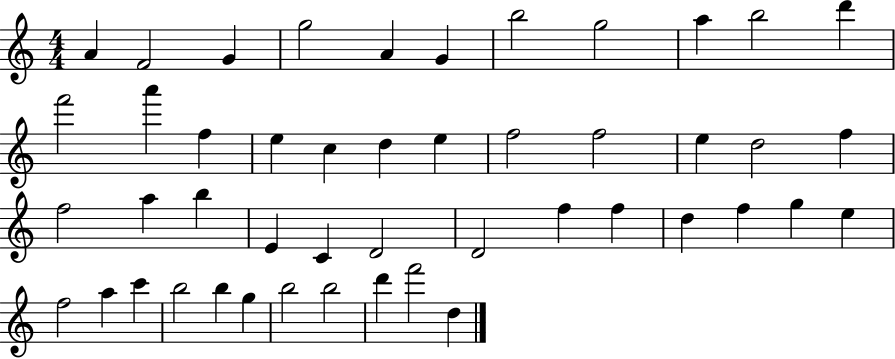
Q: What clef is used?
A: treble